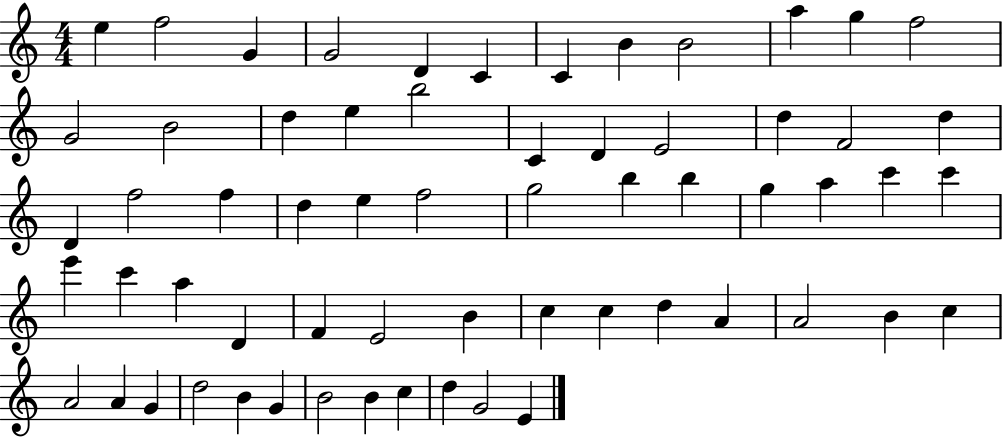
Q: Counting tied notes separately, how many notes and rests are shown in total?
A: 62